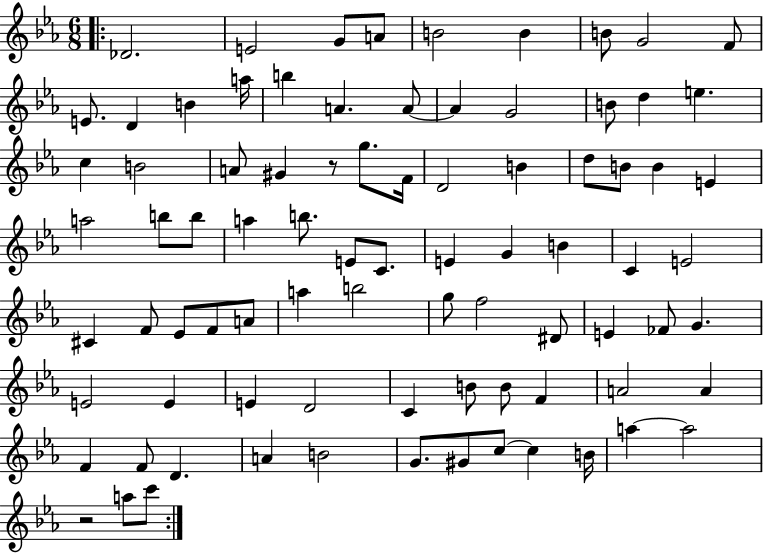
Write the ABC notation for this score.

X:1
T:
M:6/8
L:1/8
K:Eb
|: _D6 | =E4 G =A | =B4 =B2 | =B G4 F |
=E3/2 D2 =B2 =a/2 | =b2 =A3 =A- | =A2 G4 | =B d2 =e3 |
c2 =B4 | =A ^G2 z =g3/2 F/2 | D4 =B2 | d =B =B2 =E2 |
=a4 =b =b | =a2 =b3/2 =E C3/2 | =E2 G2 =B2 | C2 =E4 |
^C2 F E F =A | =a2 =b4 | g f4 ^D | =E2 _F G3 |
=E4 =E2 | =E2 D4 | C2 =B =B F2 | =A4 =A2 |
F2 F D3 | =A2 =B4 | G3/2 ^G c- c2 =B/2 | =a2- =a4 |
z4 =a c' :|